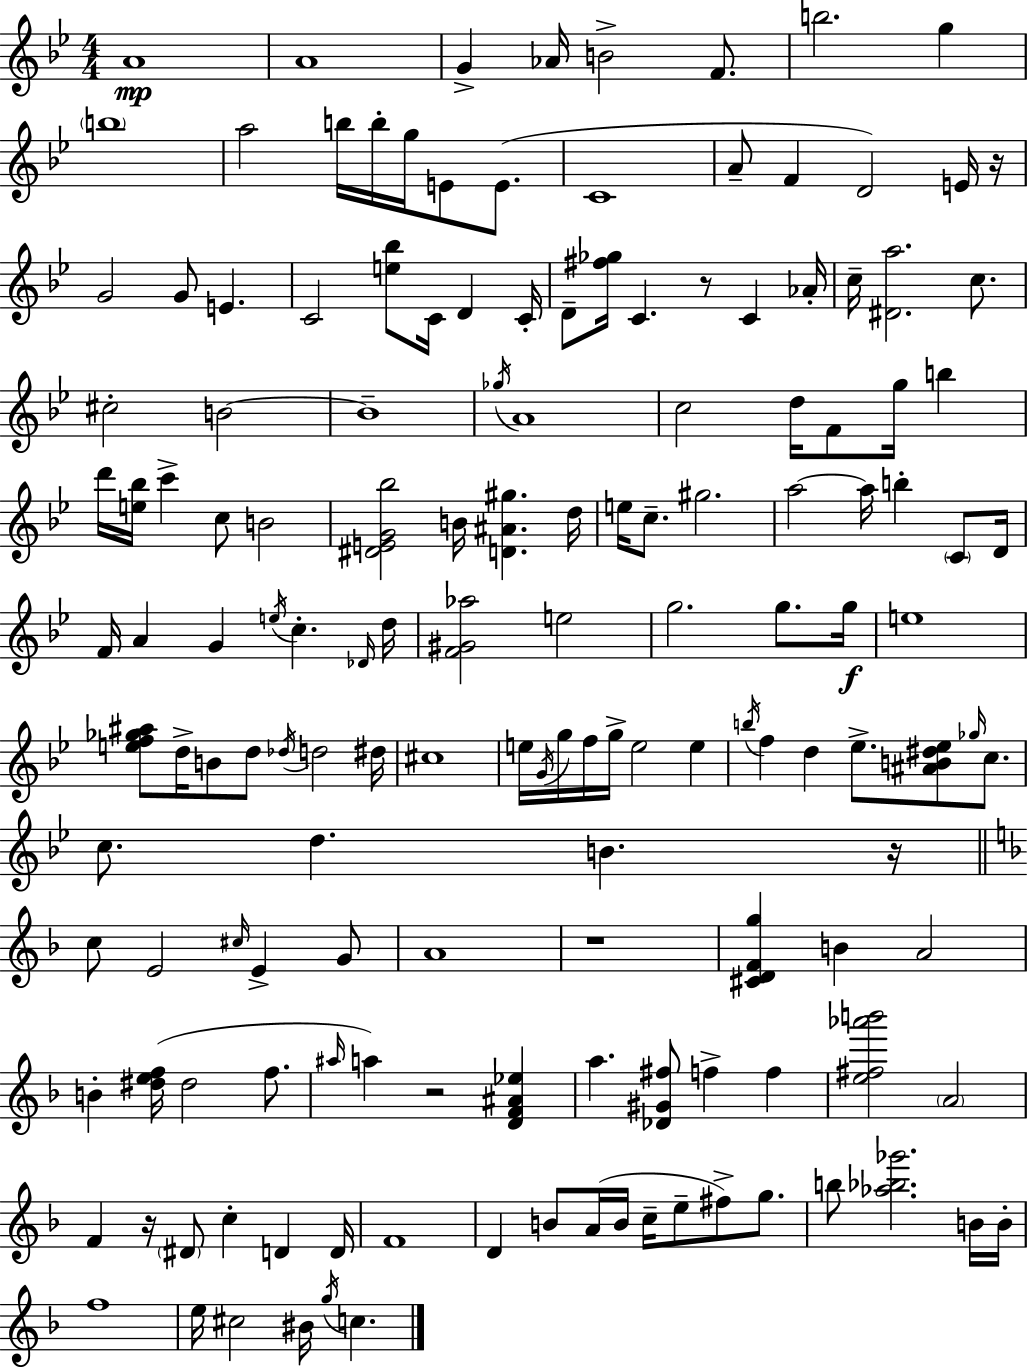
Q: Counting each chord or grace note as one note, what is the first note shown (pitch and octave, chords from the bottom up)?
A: A4